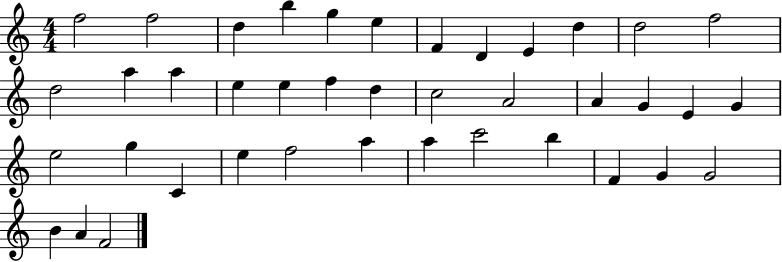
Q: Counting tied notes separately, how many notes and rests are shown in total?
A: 40